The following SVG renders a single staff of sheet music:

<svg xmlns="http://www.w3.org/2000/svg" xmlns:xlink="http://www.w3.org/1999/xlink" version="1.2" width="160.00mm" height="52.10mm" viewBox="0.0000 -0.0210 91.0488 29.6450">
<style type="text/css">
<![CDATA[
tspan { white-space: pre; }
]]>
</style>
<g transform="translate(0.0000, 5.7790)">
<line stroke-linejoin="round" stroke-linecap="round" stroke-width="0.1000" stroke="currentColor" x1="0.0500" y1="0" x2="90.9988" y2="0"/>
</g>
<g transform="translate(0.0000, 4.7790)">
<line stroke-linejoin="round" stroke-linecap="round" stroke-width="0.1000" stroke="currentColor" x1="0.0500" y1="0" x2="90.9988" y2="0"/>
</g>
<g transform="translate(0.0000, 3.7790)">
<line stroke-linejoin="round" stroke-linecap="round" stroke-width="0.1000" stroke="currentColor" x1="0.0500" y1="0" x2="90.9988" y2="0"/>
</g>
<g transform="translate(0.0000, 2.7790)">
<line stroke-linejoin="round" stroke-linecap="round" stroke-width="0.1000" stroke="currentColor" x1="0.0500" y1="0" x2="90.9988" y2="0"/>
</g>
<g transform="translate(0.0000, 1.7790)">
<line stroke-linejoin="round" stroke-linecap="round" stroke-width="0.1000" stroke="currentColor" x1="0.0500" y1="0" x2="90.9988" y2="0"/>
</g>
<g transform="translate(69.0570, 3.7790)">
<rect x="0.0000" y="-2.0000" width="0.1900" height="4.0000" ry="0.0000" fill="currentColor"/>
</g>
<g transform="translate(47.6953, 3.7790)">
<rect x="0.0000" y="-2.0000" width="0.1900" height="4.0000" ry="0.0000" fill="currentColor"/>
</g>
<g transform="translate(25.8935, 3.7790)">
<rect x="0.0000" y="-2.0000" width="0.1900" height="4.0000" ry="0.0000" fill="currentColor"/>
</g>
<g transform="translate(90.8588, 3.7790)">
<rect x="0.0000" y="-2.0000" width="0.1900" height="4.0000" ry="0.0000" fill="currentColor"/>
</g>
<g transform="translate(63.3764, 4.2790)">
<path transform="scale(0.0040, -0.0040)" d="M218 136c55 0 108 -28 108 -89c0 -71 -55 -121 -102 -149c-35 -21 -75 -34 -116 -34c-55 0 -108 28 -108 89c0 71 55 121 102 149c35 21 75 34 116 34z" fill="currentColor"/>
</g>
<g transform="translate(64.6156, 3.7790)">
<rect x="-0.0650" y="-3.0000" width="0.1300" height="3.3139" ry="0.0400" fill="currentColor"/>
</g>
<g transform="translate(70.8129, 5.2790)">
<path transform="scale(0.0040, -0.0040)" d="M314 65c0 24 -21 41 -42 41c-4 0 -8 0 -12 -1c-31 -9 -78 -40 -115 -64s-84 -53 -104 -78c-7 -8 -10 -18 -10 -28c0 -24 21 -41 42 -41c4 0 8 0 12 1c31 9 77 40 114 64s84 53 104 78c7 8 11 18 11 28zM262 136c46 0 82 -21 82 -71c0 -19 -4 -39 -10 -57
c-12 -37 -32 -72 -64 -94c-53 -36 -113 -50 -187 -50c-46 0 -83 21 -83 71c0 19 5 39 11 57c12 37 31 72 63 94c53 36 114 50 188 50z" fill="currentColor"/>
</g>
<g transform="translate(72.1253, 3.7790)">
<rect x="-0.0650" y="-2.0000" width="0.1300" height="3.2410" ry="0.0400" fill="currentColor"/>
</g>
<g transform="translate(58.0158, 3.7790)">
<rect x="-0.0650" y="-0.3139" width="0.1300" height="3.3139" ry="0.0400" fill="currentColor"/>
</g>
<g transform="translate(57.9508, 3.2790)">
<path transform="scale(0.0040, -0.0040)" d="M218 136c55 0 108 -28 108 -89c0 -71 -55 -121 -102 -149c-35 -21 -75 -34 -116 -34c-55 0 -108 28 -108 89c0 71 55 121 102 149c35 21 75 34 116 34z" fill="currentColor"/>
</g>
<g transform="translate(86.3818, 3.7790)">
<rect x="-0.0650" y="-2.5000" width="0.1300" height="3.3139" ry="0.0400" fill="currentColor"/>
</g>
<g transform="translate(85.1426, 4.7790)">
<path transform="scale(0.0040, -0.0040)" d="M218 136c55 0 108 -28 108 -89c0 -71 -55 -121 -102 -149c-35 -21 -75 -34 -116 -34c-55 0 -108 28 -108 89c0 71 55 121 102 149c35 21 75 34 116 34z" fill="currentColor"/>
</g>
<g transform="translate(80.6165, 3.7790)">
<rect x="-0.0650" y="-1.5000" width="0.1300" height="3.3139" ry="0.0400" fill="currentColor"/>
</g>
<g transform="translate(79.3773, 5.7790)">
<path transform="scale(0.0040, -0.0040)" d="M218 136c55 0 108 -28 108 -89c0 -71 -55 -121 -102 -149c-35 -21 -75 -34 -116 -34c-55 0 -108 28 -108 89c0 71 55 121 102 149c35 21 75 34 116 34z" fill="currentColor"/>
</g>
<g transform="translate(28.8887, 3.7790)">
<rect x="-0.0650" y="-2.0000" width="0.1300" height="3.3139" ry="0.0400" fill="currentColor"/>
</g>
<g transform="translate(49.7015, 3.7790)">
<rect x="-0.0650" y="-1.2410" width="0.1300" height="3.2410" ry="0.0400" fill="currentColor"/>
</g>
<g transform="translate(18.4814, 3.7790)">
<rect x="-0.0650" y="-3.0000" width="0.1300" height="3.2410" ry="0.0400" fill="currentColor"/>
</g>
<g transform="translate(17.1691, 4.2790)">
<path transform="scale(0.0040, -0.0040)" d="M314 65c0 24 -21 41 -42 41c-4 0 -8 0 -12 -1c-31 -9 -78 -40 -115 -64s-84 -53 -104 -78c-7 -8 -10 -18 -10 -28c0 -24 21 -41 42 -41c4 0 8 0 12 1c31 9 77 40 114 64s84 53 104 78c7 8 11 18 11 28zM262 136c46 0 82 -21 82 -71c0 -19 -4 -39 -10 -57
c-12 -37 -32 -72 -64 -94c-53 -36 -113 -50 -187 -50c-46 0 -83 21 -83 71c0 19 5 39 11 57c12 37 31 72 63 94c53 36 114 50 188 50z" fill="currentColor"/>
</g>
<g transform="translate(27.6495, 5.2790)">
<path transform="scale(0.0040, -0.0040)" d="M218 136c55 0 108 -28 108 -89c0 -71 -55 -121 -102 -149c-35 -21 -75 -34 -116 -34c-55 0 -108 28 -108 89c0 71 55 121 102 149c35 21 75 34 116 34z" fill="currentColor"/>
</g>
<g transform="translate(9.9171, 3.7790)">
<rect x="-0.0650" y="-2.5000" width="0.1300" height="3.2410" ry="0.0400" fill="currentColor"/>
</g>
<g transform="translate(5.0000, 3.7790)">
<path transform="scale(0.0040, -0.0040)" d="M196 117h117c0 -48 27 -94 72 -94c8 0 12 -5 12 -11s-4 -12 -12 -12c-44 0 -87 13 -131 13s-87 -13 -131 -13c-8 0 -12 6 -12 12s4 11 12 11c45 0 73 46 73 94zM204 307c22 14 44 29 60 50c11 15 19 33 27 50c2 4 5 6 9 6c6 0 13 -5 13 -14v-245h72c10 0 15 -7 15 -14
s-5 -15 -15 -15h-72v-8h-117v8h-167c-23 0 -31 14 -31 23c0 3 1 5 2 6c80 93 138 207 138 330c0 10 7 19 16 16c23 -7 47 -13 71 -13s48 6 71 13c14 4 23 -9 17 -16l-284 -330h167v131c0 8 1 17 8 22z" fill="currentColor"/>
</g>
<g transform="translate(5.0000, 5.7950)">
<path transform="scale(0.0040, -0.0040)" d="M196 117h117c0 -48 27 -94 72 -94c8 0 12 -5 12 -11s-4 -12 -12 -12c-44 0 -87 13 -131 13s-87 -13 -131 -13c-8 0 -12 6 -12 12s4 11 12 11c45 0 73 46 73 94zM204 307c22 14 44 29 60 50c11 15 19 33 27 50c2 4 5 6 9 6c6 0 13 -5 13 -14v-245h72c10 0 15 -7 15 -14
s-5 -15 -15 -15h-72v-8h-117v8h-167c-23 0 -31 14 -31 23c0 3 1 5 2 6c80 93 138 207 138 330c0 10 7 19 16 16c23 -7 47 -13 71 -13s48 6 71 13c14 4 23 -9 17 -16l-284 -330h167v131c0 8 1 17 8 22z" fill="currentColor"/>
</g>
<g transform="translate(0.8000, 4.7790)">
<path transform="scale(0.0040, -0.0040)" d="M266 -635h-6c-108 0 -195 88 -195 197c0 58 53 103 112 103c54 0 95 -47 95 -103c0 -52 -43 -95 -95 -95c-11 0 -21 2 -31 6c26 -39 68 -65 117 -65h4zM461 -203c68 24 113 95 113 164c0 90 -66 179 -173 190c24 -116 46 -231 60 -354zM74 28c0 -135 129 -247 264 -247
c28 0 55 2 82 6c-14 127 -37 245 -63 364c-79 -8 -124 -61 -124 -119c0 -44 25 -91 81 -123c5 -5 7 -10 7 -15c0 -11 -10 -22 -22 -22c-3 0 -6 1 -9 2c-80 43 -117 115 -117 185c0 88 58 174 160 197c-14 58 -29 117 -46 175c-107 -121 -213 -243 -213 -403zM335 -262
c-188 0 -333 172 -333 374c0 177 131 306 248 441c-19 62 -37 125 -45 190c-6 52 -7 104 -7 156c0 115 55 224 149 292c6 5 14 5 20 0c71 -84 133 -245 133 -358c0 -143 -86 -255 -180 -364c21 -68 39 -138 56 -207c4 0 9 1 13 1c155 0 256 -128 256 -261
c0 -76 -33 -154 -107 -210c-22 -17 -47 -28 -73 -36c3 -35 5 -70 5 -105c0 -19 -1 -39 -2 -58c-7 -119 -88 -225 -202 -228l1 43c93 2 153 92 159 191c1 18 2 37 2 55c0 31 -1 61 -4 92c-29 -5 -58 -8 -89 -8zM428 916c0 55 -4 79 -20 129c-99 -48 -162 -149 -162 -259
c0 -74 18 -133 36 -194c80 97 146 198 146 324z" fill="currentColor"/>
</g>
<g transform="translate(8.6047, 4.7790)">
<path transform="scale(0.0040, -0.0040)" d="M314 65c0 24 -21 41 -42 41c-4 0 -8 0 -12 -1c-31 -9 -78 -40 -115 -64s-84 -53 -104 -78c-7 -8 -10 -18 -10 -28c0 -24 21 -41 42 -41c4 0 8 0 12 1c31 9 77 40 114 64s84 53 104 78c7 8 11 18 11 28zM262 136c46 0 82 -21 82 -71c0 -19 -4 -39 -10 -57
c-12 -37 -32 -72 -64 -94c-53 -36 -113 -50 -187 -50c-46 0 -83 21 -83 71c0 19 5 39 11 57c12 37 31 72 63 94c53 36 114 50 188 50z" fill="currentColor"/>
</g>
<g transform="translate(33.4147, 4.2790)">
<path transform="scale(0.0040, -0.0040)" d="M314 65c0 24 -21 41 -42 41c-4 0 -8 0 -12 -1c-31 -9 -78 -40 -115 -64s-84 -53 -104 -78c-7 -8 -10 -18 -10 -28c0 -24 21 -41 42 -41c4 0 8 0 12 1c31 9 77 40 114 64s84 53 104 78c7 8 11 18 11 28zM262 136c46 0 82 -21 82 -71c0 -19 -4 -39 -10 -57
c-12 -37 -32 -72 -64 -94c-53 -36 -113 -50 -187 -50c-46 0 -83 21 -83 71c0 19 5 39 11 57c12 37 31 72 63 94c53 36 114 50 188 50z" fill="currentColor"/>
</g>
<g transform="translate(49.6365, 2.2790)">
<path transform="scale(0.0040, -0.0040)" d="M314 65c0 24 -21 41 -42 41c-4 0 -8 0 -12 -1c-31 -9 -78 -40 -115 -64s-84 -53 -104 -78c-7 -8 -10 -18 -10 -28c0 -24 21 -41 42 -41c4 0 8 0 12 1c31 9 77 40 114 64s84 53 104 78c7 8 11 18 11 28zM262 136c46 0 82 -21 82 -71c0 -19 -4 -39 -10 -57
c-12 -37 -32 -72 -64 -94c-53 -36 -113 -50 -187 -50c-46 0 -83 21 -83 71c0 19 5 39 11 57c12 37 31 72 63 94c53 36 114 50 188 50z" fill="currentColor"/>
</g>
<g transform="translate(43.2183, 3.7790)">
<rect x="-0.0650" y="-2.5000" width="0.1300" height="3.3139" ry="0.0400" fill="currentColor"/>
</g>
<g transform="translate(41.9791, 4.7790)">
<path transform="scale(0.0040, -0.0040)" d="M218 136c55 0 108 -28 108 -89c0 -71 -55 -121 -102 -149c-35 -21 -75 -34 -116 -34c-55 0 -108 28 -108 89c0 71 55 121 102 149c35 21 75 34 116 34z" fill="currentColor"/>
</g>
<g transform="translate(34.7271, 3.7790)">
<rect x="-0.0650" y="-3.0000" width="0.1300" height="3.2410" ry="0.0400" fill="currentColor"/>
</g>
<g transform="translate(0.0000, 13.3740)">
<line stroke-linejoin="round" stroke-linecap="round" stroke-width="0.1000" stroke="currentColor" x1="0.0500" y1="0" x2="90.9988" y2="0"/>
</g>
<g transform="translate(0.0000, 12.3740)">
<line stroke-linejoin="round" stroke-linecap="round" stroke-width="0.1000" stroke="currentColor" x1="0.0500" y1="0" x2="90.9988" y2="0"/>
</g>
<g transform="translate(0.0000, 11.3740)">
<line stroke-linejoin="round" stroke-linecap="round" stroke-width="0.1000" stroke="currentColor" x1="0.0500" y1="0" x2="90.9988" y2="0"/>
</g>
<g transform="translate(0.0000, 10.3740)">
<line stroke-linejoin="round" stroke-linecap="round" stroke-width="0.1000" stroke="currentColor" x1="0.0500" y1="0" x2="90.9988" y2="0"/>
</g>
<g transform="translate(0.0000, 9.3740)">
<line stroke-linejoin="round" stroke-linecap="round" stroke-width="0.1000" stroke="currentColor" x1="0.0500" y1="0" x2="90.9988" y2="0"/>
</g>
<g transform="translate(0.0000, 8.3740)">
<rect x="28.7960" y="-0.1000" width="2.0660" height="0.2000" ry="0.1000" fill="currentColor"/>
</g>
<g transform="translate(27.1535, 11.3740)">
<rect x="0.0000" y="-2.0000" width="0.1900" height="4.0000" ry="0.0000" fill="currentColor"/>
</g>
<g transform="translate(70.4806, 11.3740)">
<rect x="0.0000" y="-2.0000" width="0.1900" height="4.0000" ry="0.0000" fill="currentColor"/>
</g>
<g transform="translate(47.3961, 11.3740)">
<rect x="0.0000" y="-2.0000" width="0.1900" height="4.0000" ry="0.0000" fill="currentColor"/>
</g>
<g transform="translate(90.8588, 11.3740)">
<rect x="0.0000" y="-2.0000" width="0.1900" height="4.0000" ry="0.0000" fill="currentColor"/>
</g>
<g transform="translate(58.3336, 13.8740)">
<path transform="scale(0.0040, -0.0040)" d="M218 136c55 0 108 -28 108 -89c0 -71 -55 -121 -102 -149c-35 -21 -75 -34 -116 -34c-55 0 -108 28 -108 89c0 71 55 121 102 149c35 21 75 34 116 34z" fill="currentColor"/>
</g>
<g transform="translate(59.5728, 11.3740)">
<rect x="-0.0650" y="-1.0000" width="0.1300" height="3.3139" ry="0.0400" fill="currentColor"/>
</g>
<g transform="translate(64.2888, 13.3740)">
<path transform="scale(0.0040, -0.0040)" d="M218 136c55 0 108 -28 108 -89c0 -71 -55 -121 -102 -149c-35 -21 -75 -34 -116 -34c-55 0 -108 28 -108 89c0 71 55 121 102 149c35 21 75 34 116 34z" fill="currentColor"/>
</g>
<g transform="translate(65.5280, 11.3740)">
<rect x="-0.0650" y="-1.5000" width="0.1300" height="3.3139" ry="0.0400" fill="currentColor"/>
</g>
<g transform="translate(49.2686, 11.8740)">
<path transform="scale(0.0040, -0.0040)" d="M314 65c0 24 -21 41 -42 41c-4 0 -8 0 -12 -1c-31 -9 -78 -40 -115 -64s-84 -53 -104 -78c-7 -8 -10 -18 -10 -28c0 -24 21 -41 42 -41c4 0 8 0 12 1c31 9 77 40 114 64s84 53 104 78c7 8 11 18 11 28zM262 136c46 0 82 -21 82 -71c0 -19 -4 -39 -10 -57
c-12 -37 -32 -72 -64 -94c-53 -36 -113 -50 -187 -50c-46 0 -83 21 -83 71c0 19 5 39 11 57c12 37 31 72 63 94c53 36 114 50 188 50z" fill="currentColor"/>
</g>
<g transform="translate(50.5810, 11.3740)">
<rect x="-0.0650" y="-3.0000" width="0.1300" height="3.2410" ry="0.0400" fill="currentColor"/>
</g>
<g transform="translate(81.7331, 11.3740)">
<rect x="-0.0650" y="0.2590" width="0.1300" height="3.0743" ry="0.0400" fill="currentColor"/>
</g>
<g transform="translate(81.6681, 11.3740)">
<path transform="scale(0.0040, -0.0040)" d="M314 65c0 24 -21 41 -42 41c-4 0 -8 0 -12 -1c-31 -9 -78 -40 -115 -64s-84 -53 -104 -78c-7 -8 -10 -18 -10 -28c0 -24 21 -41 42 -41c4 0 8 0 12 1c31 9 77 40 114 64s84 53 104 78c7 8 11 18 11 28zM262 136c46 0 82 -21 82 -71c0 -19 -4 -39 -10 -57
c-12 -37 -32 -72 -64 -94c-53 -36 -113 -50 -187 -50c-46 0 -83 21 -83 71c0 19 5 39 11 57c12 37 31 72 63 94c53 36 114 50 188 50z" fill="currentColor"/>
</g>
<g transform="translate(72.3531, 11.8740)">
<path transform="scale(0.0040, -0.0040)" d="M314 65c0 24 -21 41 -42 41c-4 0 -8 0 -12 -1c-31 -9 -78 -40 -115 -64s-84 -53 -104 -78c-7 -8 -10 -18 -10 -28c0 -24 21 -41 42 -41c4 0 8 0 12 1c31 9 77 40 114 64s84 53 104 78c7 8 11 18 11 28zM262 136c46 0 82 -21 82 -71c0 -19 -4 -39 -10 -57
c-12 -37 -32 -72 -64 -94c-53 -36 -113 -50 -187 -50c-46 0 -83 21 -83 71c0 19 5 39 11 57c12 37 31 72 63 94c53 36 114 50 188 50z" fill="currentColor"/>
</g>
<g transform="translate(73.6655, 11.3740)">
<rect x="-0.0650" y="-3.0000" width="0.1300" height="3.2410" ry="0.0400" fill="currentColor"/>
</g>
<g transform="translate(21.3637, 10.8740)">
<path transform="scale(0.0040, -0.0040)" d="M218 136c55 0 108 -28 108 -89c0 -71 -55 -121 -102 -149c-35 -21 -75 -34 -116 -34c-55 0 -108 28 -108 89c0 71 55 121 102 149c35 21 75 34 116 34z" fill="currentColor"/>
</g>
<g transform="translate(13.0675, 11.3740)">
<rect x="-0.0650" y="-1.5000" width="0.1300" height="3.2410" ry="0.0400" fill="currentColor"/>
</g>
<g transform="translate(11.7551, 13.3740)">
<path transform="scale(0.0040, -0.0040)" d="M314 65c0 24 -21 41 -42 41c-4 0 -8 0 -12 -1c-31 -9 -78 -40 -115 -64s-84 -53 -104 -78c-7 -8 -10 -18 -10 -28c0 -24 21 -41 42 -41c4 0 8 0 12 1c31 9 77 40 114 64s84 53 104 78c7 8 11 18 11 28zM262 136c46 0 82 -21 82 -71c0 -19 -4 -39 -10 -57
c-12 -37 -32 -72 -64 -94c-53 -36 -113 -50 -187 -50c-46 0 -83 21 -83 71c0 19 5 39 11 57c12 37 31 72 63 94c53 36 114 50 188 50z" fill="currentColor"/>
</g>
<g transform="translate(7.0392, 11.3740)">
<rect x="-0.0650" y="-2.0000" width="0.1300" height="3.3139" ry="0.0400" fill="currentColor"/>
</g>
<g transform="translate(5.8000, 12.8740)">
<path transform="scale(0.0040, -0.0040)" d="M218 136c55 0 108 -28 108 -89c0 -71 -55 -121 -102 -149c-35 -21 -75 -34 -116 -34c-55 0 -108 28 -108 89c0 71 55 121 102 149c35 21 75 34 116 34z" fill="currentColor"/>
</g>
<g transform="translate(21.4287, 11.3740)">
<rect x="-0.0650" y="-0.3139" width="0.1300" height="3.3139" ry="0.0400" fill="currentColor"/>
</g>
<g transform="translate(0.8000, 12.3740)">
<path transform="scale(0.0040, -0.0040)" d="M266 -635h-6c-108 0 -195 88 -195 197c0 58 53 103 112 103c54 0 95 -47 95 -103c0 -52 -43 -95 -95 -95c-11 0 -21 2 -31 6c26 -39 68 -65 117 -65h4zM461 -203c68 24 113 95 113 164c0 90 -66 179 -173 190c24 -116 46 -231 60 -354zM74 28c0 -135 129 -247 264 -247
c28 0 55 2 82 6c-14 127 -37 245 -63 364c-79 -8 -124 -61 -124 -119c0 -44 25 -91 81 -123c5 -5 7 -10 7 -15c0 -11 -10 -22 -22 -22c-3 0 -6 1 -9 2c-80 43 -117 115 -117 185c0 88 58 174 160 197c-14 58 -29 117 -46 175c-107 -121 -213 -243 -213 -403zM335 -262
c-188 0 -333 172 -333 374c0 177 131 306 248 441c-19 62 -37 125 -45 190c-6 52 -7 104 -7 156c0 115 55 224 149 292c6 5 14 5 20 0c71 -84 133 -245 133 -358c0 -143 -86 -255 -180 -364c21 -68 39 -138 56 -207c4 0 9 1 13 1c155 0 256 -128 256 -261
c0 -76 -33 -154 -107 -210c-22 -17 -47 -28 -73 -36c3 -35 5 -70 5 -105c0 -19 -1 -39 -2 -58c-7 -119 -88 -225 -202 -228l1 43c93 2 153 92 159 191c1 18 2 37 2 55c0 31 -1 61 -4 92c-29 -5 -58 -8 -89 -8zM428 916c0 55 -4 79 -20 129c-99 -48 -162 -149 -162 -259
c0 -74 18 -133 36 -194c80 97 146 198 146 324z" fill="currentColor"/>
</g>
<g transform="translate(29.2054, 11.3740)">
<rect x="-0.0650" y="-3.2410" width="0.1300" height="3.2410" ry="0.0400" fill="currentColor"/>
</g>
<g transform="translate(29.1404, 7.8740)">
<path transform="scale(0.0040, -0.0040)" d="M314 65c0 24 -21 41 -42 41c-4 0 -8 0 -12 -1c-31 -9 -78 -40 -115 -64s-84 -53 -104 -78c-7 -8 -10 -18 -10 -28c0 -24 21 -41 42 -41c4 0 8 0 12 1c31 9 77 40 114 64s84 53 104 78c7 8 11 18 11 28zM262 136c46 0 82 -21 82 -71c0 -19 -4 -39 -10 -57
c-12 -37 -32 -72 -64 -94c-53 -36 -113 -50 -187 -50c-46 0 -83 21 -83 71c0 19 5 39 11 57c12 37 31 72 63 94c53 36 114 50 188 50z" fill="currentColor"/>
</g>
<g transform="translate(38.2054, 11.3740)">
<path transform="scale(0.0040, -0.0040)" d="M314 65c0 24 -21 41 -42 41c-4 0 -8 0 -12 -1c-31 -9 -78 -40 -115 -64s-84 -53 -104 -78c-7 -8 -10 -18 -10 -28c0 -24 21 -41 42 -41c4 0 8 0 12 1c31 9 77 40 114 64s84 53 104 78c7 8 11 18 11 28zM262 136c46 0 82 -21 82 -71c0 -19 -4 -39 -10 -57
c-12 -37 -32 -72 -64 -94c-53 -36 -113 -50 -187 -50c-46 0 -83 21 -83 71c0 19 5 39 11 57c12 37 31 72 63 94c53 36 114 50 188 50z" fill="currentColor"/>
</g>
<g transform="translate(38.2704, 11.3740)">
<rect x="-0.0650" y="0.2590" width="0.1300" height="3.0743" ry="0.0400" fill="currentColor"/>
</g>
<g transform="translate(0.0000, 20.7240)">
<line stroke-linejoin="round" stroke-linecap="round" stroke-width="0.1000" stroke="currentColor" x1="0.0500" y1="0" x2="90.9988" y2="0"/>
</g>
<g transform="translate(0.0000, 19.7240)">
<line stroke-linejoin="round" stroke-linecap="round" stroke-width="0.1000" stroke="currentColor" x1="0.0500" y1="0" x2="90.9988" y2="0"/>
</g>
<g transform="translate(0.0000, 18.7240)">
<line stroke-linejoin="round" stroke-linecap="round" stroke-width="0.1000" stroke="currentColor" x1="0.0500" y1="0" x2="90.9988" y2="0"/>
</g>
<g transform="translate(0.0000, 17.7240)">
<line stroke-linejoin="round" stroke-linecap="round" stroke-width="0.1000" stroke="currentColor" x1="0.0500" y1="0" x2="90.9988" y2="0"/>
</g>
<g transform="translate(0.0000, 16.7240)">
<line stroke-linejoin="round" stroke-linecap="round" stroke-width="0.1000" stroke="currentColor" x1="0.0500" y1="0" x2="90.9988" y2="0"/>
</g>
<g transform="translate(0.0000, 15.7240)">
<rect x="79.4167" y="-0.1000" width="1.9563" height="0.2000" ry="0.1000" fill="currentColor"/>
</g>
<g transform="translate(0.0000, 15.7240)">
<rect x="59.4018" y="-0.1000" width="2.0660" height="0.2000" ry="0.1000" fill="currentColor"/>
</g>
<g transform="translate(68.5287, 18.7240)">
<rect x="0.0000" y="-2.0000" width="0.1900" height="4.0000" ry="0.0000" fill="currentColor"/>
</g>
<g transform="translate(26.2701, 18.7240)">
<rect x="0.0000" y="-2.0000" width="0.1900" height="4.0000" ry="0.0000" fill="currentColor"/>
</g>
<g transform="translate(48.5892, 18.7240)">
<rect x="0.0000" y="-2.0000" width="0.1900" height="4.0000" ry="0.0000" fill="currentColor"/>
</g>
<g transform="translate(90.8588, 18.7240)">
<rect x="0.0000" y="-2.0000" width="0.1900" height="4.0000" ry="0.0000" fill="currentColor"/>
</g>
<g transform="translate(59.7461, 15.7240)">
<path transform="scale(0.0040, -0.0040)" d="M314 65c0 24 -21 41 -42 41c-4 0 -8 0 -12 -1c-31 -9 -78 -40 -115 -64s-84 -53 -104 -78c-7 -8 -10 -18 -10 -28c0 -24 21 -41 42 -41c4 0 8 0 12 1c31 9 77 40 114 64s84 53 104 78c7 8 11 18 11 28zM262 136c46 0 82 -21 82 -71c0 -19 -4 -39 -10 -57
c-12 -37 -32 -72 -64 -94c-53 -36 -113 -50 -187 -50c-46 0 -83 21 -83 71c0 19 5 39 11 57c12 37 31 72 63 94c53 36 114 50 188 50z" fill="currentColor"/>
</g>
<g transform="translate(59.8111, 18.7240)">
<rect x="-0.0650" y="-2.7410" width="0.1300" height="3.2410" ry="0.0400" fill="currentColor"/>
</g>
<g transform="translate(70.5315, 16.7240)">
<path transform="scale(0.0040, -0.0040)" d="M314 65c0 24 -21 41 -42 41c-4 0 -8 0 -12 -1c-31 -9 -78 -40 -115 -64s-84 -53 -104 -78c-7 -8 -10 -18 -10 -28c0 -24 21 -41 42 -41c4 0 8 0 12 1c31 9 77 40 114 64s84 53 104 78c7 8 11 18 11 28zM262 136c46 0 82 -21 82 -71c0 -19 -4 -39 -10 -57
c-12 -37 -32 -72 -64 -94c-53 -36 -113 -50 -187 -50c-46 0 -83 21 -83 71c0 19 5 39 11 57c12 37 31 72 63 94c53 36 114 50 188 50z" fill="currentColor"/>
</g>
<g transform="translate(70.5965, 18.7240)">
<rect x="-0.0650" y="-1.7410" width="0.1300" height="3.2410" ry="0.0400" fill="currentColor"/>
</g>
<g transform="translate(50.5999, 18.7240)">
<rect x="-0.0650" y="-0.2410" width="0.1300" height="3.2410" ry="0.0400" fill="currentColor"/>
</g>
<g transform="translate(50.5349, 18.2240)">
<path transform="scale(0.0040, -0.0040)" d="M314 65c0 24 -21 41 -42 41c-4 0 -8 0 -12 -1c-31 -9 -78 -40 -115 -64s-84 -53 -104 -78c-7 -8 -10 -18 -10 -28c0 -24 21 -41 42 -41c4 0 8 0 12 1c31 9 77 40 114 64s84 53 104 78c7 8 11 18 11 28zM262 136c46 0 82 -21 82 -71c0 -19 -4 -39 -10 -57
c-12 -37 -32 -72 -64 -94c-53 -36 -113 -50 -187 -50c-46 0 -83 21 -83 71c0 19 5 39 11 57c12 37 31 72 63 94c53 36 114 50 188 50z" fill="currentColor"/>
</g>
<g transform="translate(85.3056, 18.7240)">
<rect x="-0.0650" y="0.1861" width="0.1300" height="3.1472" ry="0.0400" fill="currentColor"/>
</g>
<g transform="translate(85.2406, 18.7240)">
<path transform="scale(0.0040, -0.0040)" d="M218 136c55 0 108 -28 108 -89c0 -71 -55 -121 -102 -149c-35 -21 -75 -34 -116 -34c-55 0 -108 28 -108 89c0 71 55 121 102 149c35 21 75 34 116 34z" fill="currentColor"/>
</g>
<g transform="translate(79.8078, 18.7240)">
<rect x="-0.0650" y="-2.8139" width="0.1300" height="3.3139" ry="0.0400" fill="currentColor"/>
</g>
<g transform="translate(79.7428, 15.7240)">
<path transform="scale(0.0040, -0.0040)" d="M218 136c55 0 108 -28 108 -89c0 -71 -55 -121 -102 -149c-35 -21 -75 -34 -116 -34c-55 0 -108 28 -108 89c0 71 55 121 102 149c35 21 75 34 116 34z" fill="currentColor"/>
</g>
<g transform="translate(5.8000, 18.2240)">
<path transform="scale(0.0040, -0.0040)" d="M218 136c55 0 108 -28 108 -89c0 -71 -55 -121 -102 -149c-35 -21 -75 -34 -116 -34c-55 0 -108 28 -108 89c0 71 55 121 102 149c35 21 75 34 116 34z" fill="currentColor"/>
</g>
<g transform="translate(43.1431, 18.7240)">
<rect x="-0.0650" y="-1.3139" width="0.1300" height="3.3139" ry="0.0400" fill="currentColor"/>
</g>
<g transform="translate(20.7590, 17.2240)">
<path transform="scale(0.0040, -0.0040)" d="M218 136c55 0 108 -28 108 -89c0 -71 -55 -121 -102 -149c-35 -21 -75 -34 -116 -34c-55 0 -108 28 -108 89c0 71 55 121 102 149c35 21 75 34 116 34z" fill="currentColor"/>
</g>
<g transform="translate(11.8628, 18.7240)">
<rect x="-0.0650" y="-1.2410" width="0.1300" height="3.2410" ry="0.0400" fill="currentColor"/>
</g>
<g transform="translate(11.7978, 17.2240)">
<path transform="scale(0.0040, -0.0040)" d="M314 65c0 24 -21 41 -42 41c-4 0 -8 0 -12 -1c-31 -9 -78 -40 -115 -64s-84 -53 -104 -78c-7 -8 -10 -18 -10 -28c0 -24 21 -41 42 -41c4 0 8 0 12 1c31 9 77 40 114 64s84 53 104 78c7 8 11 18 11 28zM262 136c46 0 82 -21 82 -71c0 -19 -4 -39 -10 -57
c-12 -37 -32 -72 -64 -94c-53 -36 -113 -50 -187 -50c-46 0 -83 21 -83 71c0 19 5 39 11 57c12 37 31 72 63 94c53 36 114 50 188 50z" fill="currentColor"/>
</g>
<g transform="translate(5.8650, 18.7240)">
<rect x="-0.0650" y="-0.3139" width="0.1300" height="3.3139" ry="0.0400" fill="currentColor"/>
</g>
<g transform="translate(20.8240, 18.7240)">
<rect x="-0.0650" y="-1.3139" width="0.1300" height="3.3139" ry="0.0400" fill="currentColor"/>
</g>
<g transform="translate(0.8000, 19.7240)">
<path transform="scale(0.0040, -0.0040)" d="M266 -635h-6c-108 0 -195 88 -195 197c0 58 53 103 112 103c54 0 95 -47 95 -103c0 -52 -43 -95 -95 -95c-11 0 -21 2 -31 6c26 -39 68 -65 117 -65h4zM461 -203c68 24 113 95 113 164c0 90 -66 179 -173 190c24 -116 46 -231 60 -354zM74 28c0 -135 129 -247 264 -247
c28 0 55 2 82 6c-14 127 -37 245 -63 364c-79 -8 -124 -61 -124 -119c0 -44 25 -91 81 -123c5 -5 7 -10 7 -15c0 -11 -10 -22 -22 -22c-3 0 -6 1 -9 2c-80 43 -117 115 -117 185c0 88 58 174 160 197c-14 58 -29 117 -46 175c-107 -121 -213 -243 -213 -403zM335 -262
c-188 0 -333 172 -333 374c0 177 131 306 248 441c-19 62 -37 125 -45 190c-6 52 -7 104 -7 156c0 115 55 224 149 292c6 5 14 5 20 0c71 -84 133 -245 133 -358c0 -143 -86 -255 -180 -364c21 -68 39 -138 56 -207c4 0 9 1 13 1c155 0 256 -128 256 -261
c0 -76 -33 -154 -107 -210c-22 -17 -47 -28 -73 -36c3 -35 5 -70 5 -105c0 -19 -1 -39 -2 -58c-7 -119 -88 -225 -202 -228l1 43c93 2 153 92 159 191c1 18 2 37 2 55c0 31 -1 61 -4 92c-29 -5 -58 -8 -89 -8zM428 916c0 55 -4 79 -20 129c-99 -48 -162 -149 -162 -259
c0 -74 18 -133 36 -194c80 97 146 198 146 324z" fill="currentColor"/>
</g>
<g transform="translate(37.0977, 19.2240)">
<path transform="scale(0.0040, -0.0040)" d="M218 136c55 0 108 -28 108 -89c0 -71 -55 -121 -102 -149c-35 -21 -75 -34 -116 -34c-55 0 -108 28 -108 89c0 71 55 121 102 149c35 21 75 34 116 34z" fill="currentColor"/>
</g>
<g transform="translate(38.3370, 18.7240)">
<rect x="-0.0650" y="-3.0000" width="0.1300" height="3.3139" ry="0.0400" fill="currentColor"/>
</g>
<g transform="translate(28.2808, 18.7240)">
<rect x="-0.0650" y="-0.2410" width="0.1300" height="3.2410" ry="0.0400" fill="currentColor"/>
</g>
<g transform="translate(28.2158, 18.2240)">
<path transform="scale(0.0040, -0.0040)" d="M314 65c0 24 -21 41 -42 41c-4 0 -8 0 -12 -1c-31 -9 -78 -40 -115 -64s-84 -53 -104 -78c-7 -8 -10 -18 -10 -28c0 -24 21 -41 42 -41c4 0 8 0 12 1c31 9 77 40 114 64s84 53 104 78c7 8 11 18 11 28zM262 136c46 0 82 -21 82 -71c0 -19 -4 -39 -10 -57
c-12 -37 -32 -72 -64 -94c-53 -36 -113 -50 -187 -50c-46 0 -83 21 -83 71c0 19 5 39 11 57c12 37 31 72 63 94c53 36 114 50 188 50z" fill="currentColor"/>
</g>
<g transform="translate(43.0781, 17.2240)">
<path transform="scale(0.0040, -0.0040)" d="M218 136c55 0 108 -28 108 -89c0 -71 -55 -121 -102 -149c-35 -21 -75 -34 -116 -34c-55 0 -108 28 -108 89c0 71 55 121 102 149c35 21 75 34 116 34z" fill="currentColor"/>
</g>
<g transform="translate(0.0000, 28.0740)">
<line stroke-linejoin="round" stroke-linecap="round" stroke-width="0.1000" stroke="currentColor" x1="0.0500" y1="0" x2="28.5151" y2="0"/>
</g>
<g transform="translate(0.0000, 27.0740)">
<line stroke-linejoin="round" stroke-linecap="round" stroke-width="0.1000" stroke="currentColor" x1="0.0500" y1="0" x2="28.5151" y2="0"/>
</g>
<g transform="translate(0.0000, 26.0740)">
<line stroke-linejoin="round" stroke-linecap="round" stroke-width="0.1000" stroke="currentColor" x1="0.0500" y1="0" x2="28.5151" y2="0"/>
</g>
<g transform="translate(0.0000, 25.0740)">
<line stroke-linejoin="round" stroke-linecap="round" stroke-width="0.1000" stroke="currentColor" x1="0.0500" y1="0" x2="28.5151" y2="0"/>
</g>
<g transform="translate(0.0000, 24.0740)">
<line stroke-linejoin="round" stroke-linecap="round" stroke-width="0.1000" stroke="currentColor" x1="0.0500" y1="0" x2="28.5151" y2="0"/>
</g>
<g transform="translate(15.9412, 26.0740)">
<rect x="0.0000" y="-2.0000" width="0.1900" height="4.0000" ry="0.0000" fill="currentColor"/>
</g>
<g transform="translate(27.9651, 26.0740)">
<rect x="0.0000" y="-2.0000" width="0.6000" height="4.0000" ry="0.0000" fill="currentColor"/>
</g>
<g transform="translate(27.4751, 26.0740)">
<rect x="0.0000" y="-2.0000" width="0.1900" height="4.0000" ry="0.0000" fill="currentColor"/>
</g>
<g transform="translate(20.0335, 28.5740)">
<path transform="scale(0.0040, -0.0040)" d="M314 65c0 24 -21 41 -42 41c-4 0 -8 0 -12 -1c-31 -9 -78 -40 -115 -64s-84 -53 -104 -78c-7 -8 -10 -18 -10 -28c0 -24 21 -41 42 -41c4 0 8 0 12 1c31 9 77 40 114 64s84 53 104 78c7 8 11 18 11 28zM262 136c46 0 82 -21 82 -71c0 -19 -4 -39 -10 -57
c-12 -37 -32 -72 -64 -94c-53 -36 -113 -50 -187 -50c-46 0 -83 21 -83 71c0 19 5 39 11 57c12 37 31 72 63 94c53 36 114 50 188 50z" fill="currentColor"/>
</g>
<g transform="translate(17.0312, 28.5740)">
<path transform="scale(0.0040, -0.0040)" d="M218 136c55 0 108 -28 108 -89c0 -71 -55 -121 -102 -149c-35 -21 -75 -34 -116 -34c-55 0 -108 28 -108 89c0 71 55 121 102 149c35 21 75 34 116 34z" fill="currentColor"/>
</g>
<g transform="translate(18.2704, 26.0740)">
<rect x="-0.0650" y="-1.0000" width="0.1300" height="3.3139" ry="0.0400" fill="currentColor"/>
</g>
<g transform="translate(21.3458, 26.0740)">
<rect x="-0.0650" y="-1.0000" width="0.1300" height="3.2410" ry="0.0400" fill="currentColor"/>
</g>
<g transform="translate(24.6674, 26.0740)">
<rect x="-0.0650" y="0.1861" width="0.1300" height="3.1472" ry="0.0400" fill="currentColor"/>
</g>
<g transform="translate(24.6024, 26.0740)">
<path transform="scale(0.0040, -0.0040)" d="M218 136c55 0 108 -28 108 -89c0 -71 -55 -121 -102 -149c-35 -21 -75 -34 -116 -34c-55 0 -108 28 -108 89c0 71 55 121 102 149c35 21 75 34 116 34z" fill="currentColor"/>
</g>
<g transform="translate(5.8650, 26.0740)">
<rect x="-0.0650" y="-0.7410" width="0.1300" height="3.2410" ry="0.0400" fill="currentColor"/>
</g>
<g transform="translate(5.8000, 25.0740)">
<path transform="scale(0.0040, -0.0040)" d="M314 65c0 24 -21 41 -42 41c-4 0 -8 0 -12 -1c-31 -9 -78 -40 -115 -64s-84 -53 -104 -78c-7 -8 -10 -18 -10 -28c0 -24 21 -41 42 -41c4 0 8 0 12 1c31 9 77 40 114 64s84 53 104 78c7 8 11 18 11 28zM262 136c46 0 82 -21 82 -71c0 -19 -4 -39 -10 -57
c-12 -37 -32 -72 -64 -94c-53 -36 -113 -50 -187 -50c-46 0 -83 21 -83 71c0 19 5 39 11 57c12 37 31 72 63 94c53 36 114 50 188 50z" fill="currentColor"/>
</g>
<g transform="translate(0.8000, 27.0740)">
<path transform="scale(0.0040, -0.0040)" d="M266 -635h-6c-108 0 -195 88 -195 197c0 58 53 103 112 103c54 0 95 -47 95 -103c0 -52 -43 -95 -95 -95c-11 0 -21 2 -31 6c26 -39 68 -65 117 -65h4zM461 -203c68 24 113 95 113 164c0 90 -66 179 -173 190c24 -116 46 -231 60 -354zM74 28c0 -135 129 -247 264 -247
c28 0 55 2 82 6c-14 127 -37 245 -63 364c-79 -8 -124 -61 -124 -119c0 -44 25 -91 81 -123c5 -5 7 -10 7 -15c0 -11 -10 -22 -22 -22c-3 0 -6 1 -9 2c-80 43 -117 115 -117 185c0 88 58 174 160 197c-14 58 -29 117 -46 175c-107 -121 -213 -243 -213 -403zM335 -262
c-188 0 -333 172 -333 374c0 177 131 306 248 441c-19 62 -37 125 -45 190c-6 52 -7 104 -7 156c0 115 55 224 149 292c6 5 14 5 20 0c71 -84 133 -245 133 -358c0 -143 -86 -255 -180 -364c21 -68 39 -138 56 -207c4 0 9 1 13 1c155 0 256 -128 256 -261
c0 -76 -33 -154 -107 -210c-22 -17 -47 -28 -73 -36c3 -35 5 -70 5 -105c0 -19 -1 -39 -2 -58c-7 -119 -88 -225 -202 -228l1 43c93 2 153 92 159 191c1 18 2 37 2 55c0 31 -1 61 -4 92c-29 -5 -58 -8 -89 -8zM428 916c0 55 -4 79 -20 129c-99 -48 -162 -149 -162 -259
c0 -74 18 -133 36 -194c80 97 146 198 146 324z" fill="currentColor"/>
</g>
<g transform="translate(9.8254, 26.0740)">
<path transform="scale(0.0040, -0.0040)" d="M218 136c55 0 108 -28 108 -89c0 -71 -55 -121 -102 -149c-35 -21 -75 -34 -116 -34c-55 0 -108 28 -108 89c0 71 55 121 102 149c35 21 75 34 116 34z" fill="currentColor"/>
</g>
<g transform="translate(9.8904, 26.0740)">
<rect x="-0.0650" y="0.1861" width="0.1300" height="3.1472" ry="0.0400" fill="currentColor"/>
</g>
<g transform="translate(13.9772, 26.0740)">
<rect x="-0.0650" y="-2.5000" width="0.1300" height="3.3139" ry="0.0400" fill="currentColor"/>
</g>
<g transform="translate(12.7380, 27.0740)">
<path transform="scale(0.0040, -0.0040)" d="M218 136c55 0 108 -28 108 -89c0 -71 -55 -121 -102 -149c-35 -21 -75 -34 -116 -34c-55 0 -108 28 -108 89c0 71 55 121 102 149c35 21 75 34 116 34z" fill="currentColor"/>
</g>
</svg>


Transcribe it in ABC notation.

X:1
T:
M:4/4
L:1/8
K:C
G4 A4 | F2 A4 G2 | e4 c2 A2 | F4 E2 G2 |
F2 E4 c2 | b4 B4 | A4 D2 E2 | A4 B4 |
c2 e4 e2 | c4 A2 e2 | c4 a4 | f4 a2 B2 |
d4 B2 G2 | D2 D4 B2 |]